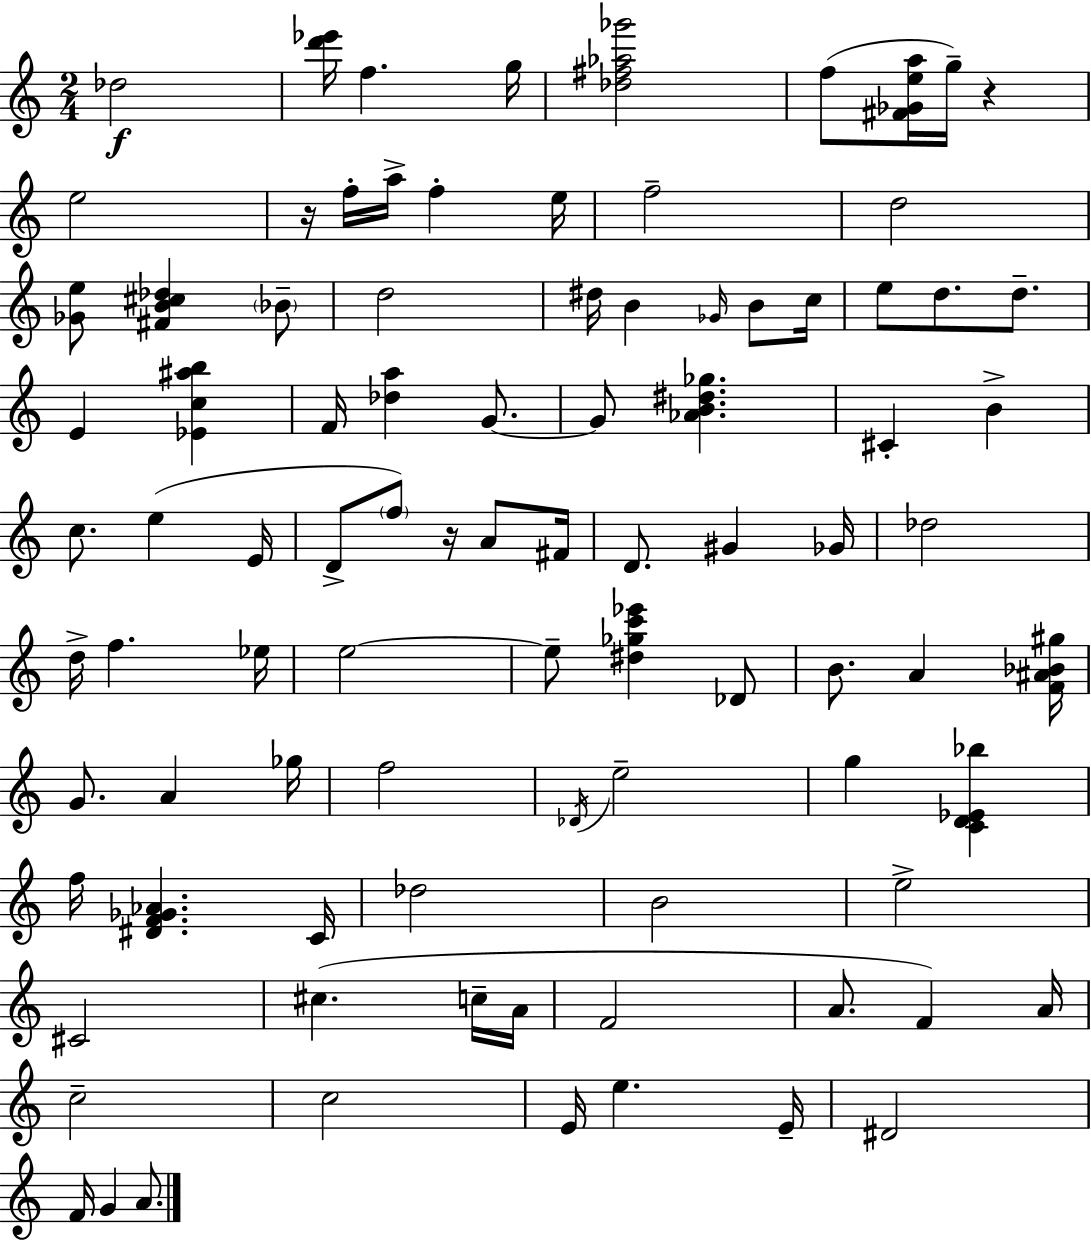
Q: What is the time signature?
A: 2/4